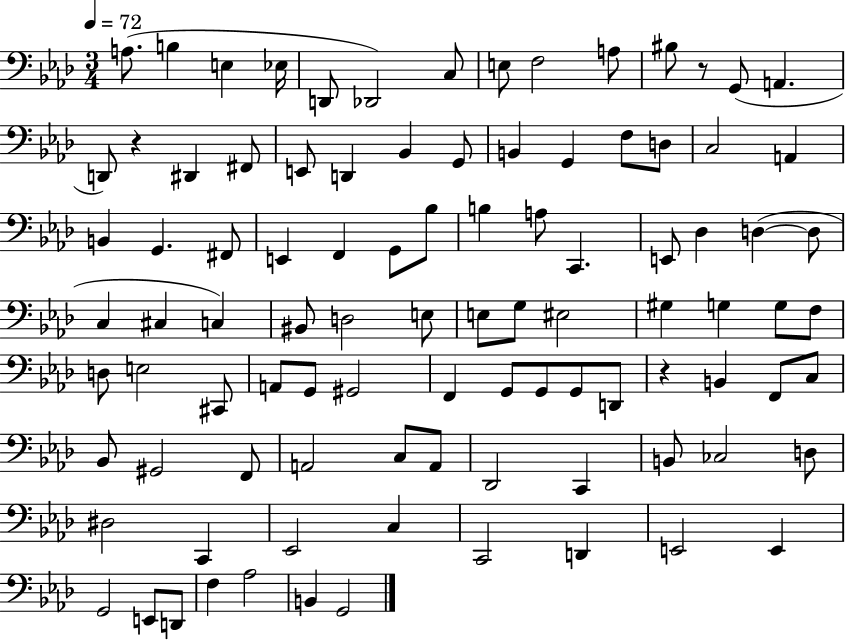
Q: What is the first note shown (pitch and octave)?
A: A3